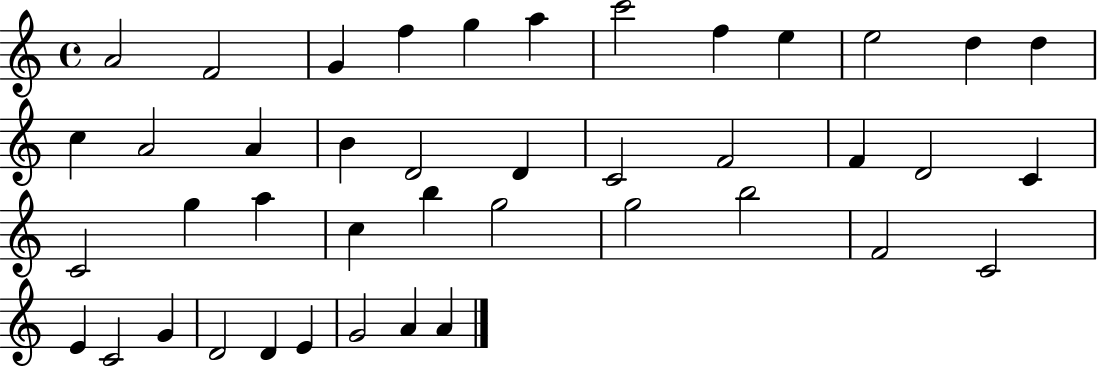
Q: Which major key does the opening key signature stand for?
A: C major